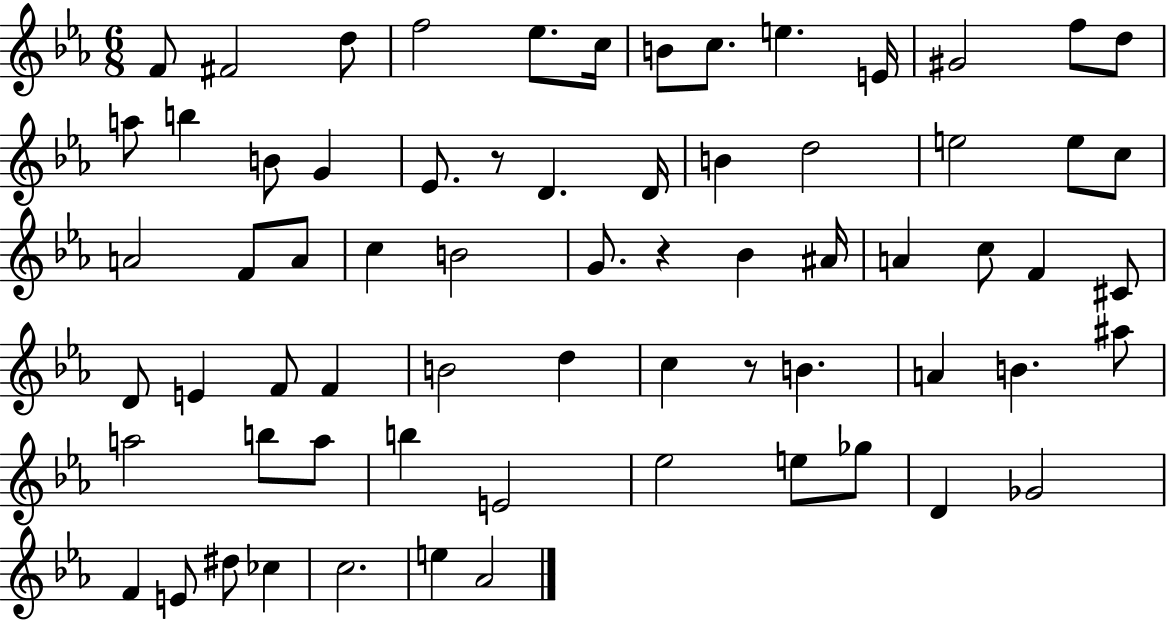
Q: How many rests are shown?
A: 3